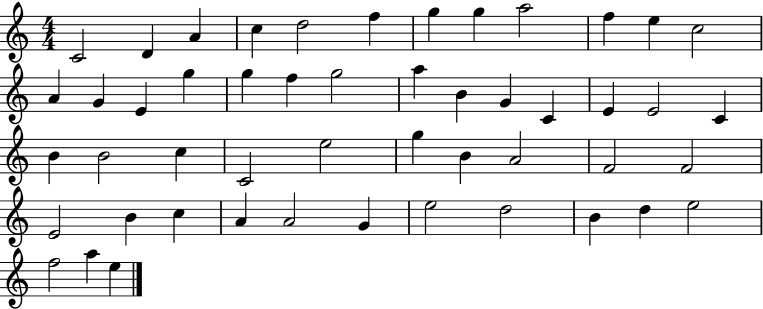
X:1
T:
M:4/4
L:1/8
K:C
C4 D2 A2 | c2 d4 f2 | g2 g2 a4 | f2 e2 c4 |
A2 G2 E2 g2 | g2 f2 g4 | a2 B2 G2 C2 | E2 E4 C2 |
B2 B4 c2 | C4 e4 | g2 B2 A4 | F4 F4 |
E4 B2 c2 | A2 A4 G2 | e4 d4 | B2 d2 e4 |
f4 a2 e2 |]